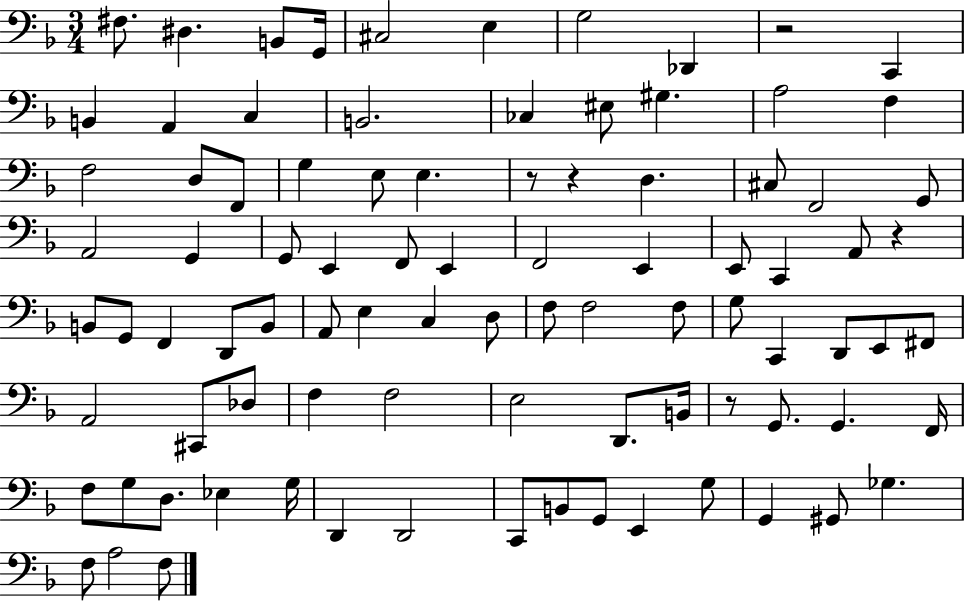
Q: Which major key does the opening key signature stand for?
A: F major